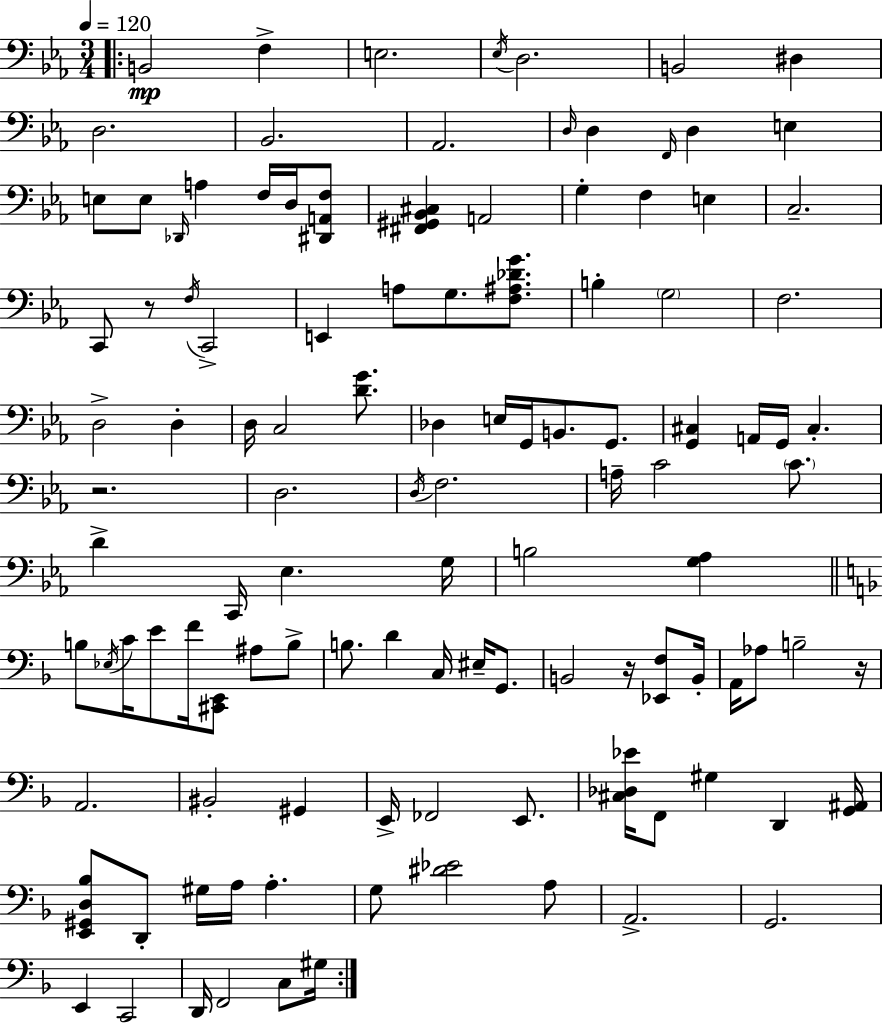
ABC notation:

X:1
T:
M:3/4
L:1/8
Q:1/4=120
K:Eb clef=bass
|: !mp!=B,,4 !accent!F,2 | =E,6 | {/E,/2} D,6 | =B,,4 ^D,2 |
D,6 | B,,6 | A,,6 | {D,/2} D,2 {F,,/2} D,2 =E,2 |
=E, =E, {_D,,/2} =A,2 F,/2 =D,/2 [^D,,=A,,F,] | [^F,,^G,,B,,^C,]2 =A,,4 | .G,2 F,2 =E,2 | !tenuto!C,6 |
C,, z {/F,/2} !accent!C,,4 | =E,,2 =A, G,3/2 [F,^A,_DG]3/2 | .=B,2 G,4 | F,6 |
!accent!D,4 .D,2 | D,/2 C,4 [DG]3/2 | _D,2 =E,/2 G,,/2 =B,,3/2 G,,3/2 | [G,,^C,]2 =A,,/2 G,,/2 .^C,3 |
z6 | D,6 | {/D,/2} F,6 | !tenuto!=A,/2 C4 C3/2 |
!accent!D2 C,,/2 E,3 G,/2 | =B,4 [G,A,]2 ||
K:F clef=bass
=B, {/_E,/2} C/2 =E F/2 [^C,,=E,,] ^A, !accent!=B, | =B,3/2 D2 C,/2 !tenuto!^E,/2 G,,3/2 | =B,,4 z/2 [_E,,F,] .=B,,/2 | A,,/2 _A, !tenuto!=B,4 z/2 |
A,,6 | .^B,,4 ^G,,2 | !accent!E,,/2 _F,,4 E,,3/2 | [^C,_D,_E]/2 F,, ^G,2 =D,,2 [=G,,^A,,]/2 |
[E,,^G,,D,B,] .D,, ^G,/2 A,/2 .A,3 | G, [^D_E]4 A, | !accent!A,,6 | G,,6 |
E,,2 C,,4 | D,,/2 F,,4 C, ^G,/2 :|